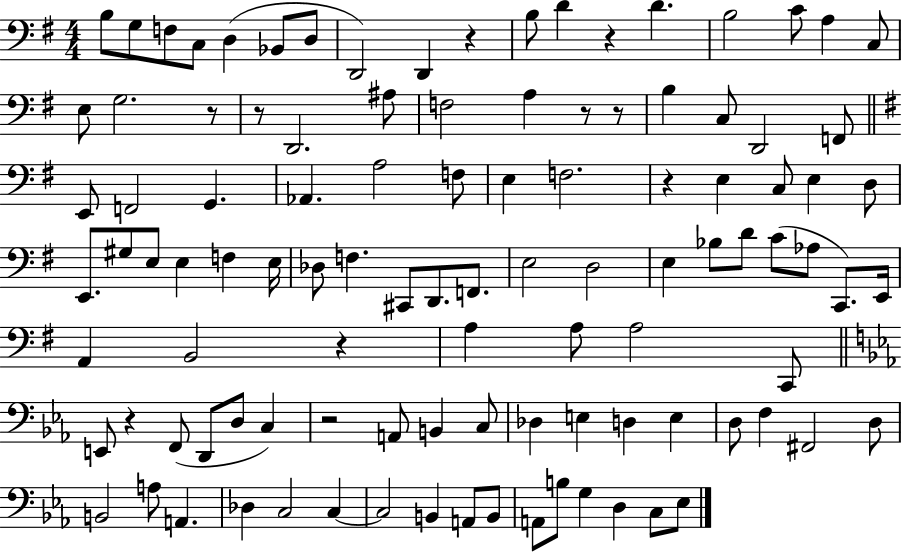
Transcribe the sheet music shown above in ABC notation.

X:1
T:
M:4/4
L:1/8
K:G clef=bass
B, G, =F, C, (D,2 _B,, D, | D,,4) D,,2 z2 | B, D2 z2 D3 | B,4 C A,2 C, |
E, G,6 z | z D,,6 ^A, | =F,4 A,2 z z | B,2 C, D,,4 =F,, ||
K:Em clef=bass
E,, =F,,4 G,,3 | _A,,3 =A,4 =F, | E,2 =F,6 | z2 E,2 C, E,2 D, |
E,,3/2 ^G, E, E,2 =F,2 E,/2 | _D, =F,3 ^C,, =D,,3/2 =F,,3/2 | E,4 D,4 | E,2 _B, D (C _A, C,,3/2) E,,/2 |
A,,2 B,,4 z2 | A,2 A, A,4 C,, ||
K:Eb clef=bass
=E,, z2 (F,, D,, D, C,2) | z4 =A,, =B,,2 C, | _D,2 =E,2 =D,2 =E,2 | D, F,2 ^F,,4 D, |
=B,,4 =A, =A,,3 | _D,2 C,4 C,2- | C,4 =B,,2 =A,, =B,, | =A,, =B, G,2 D,2 C, E, |]